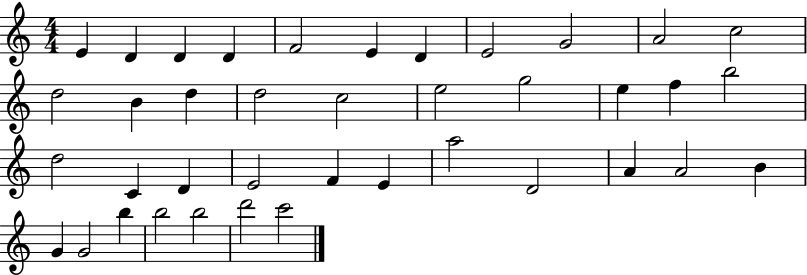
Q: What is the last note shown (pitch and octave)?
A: C6